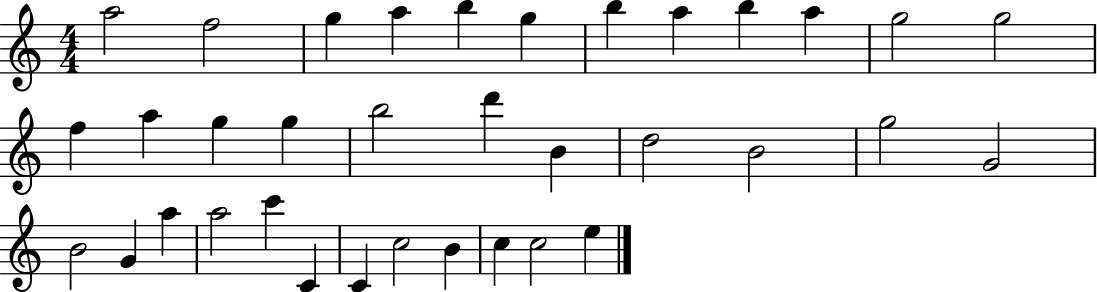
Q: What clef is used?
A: treble